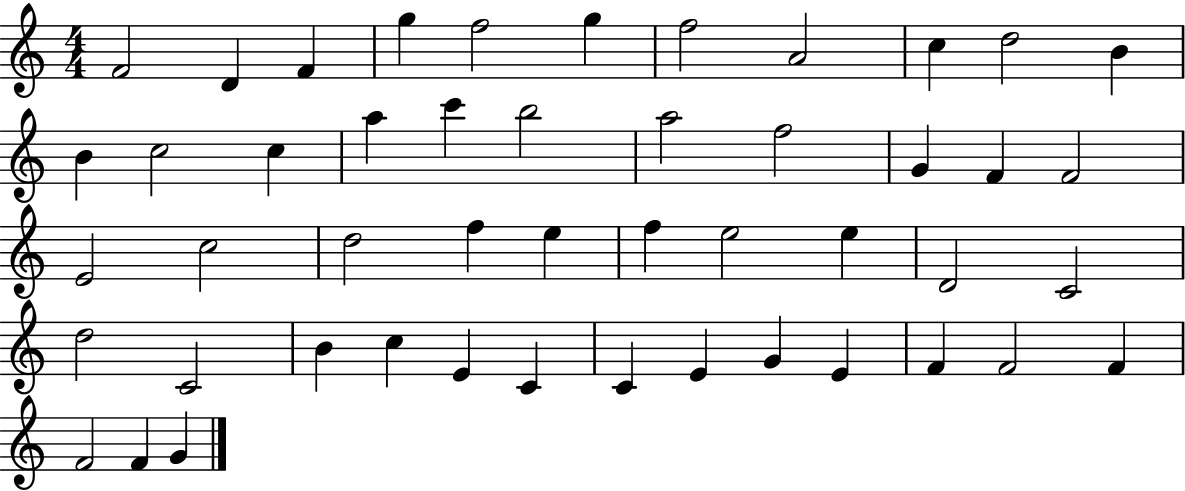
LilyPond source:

{
  \clef treble
  \numericTimeSignature
  \time 4/4
  \key c \major
  f'2 d'4 f'4 | g''4 f''2 g''4 | f''2 a'2 | c''4 d''2 b'4 | \break b'4 c''2 c''4 | a''4 c'''4 b''2 | a''2 f''2 | g'4 f'4 f'2 | \break e'2 c''2 | d''2 f''4 e''4 | f''4 e''2 e''4 | d'2 c'2 | \break d''2 c'2 | b'4 c''4 e'4 c'4 | c'4 e'4 g'4 e'4 | f'4 f'2 f'4 | \break f'2 f'4 g'4 | \bar "|."
}